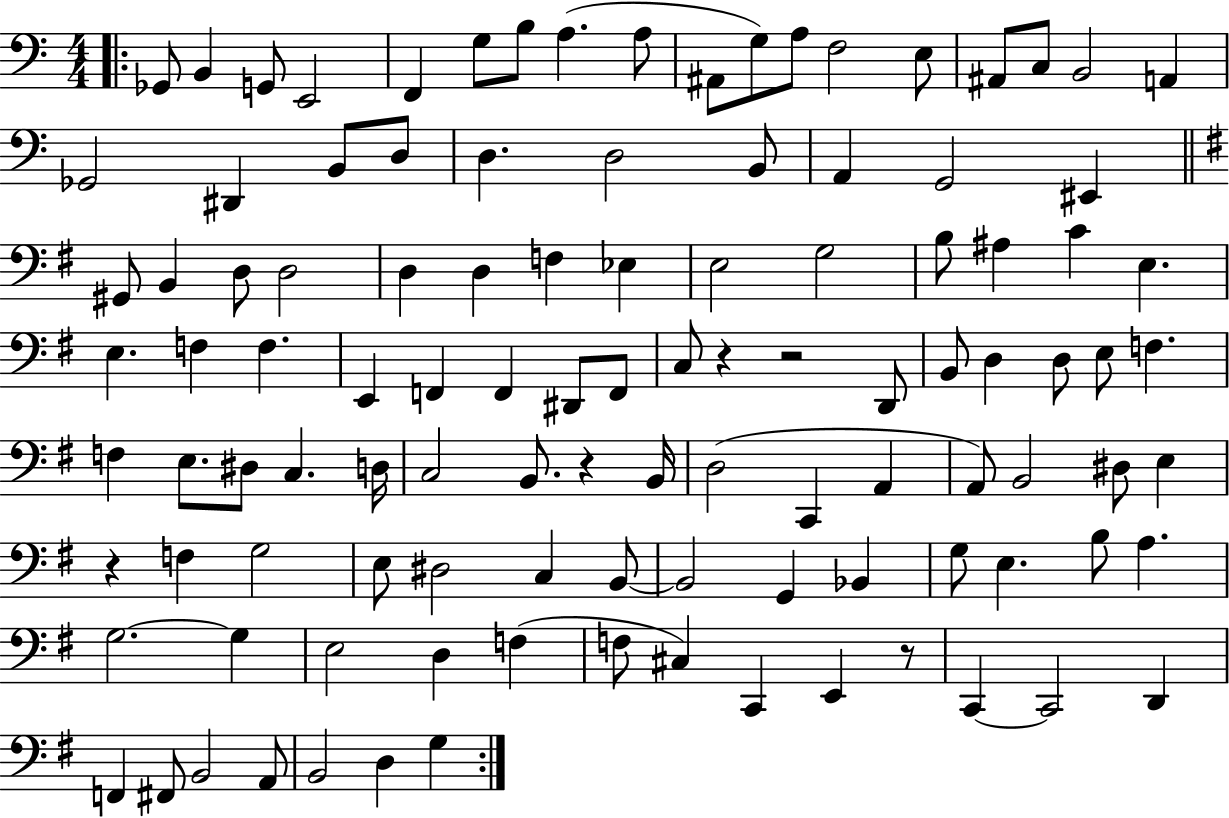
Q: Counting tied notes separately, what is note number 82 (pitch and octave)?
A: G3